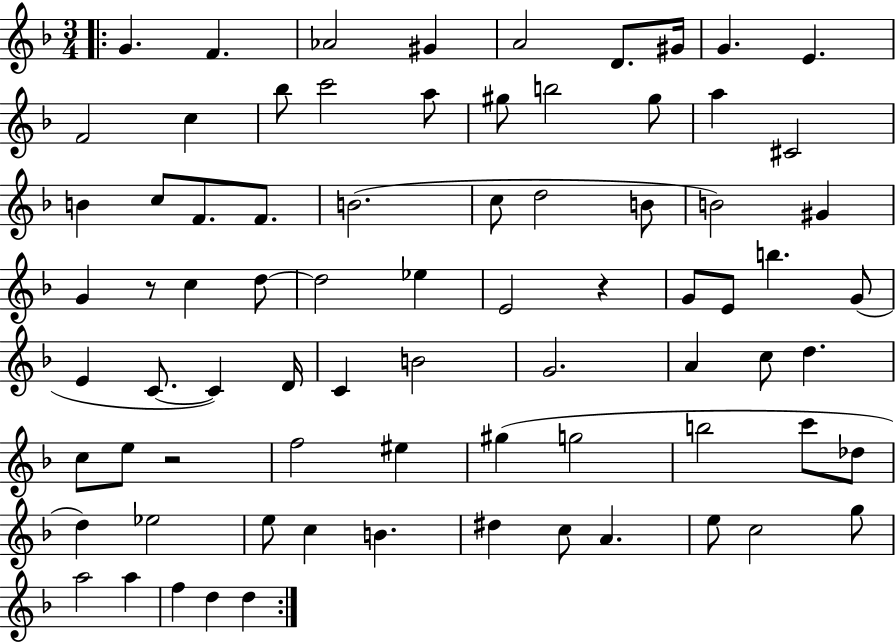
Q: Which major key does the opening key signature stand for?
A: F major